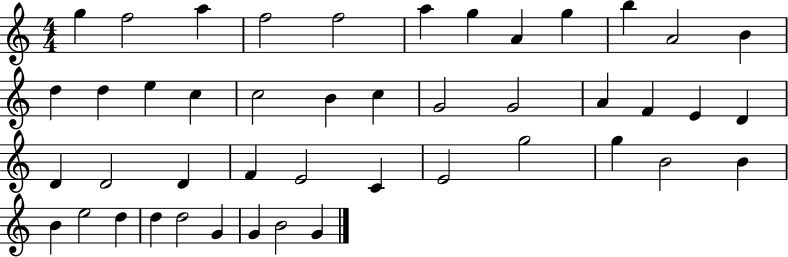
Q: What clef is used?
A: treble